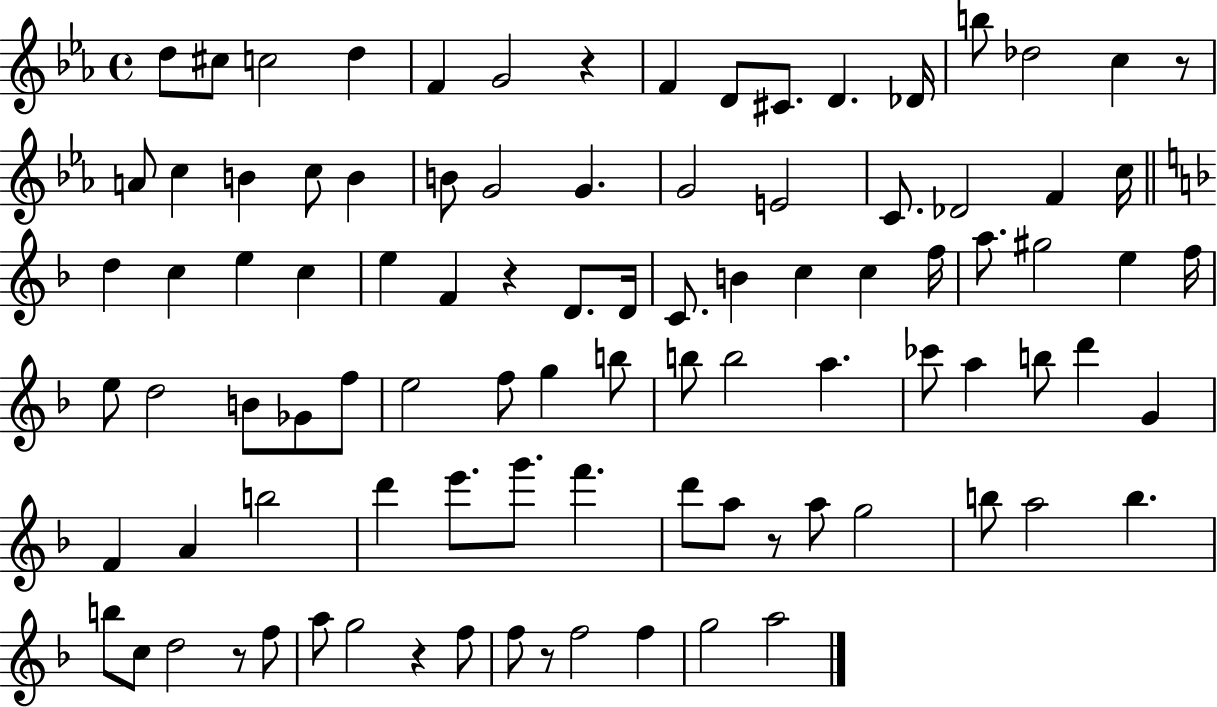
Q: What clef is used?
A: treble